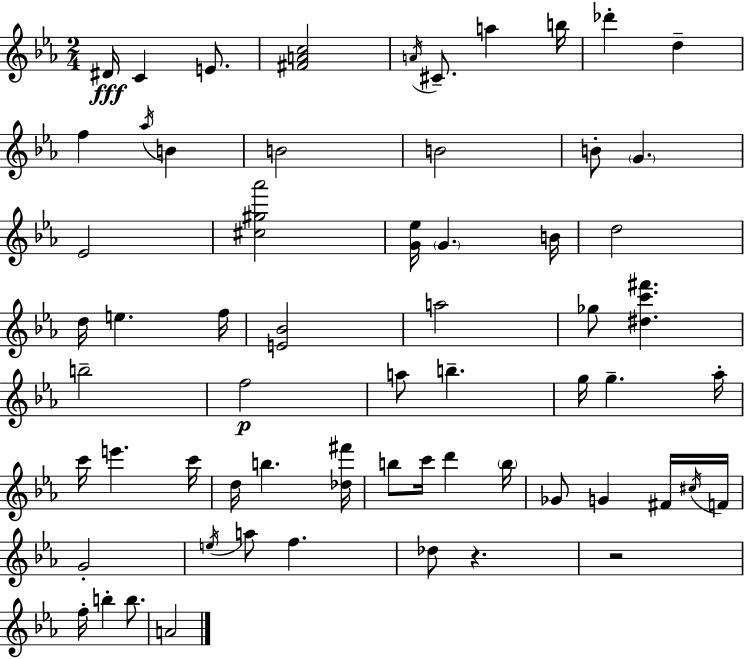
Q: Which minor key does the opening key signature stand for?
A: C minor